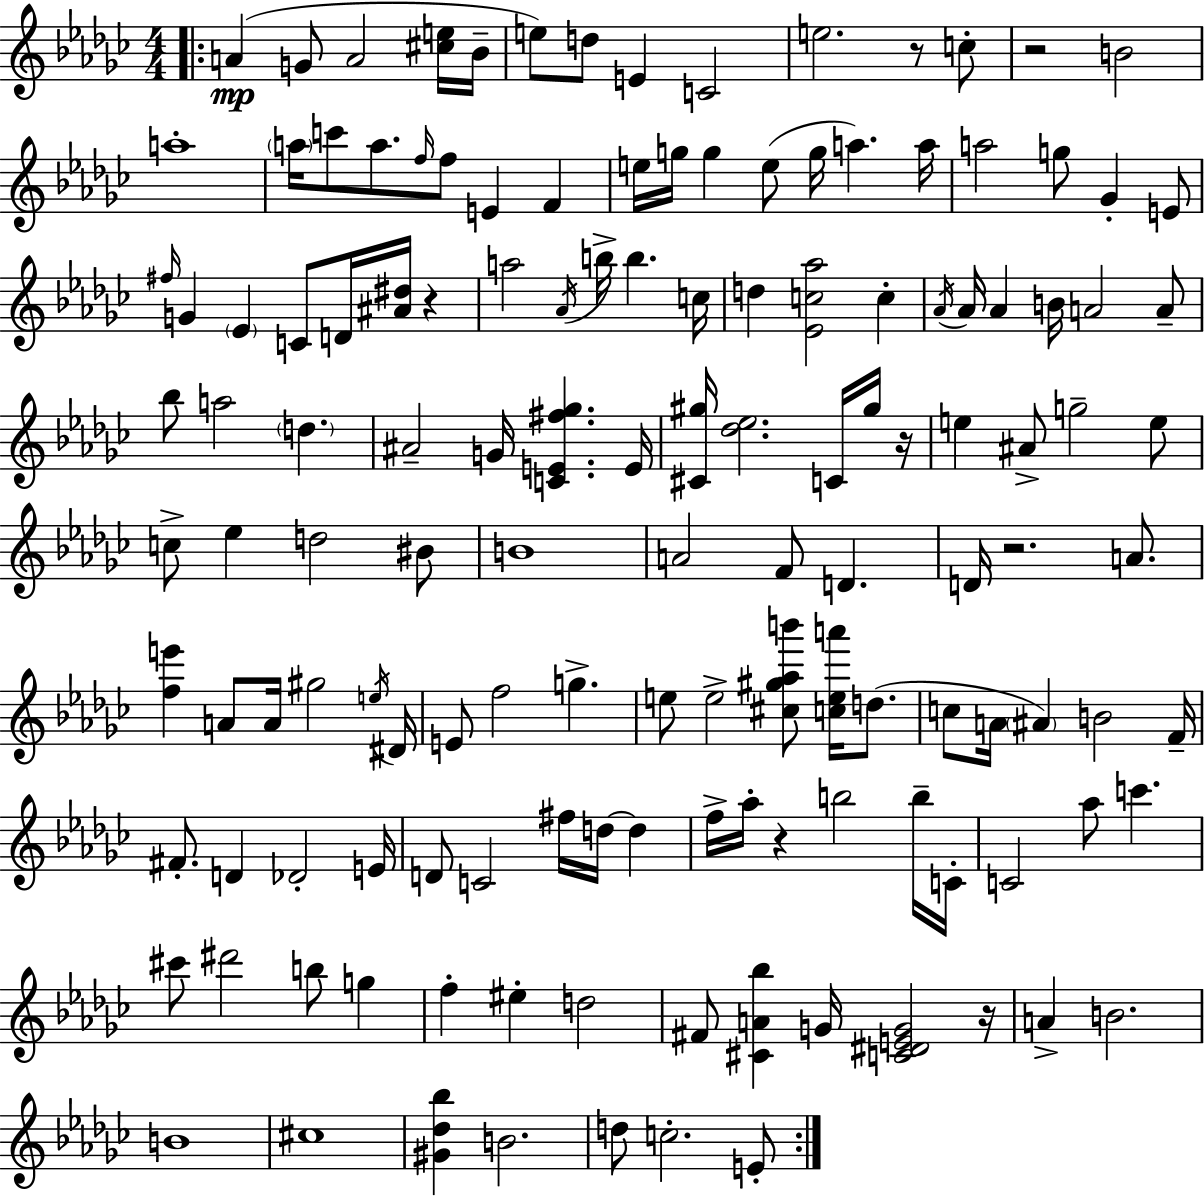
X:1
T:
M:4/4
L:1/8
K:Ebm
|: (!mp!=A2 =G =A4 [^c=e]/2 !tenuto!B/2 | =e) =d =E2 =C4 | =e6 z .=c | z4 =B4 |
.=a8 | =a/2 =c' =a3/2 {f/2} f =E2 F2 | =e/2 =g/2 =g2 (=e =g/2 =a3) =a/2 | =a4 =g ._G2 =E |
{^f/2} =G2 E2 =C =D/2 [^A^d]/2 z2 | =a4 {/_A/2} !accent!=b/2 =b3 =c/2 | =d2 [E=ca]4 .=c2 | {/A/2} A/2 A2 =B/2 =A4 !tenuto!=A |
b =a4 =d3 | !tenuto!^A4 =G/2 [=C=E^f_g]3 =E/2 | [^C^g]/2 [de]6 =C/2 ^g/2 z/2 | =e2 !accent!^A !tenuto!=g4 =e |
!accent!=c e2 =d4 ^B | =B8 | =A4 F =D3 | =D/2 z6 =A3/2 |
[f=e']2 =A =A/2 ^g4 {/=e/2} ^D/2 | =E f4 !accent!=g3 | =e !accent!=e4 [^c^ga=b'] [=c=e=a']/2 (=d3/2 | =c =A/2 ^A2) =B4 !tenuto!F/2 |
.^F3/2 =D2 ._D4 =E/2 | =D =C4 ^f/2 =d/2- =d2 | !accent!f/2 .a/2 z2 =b4 !tenuto!=b/2 .=C/2 | =C4 a =c'3 |
^c' ^d'4 =b =g2 | .f2 .^e2 =d4 | ^F [^C=Ab]2 =G/2 [=C^D=E=G]4 z/2 | !accent!=A2 =B6 |
=B8 | ^c8 | [^Gdb]2 =B6 | =d .=c6 .=E :|